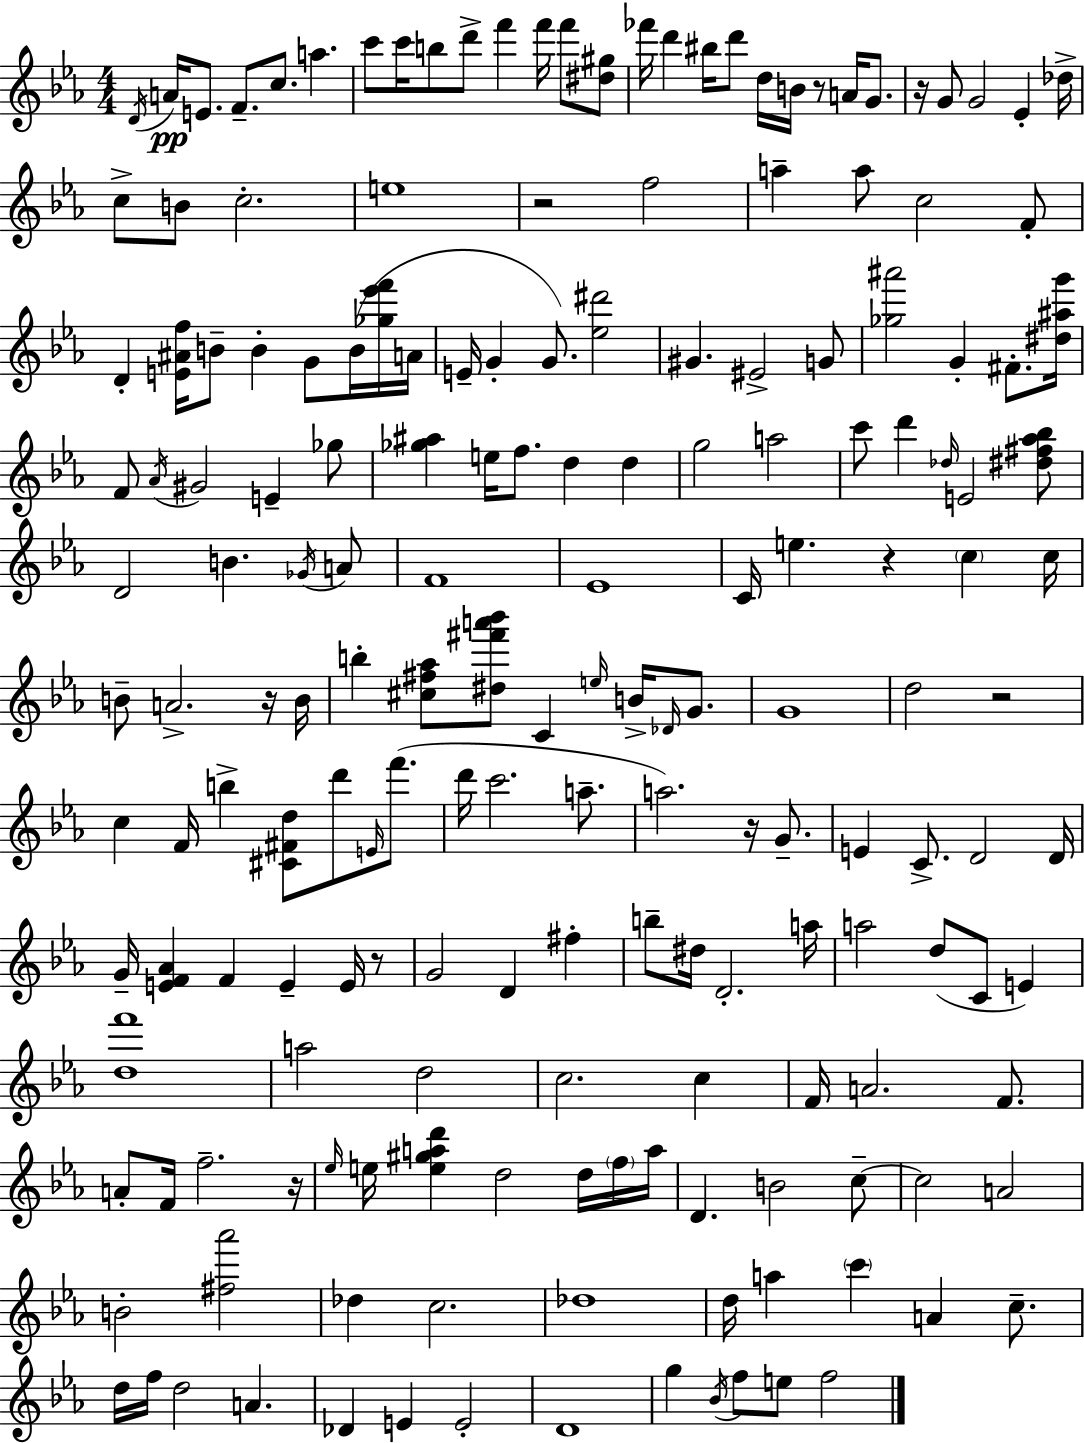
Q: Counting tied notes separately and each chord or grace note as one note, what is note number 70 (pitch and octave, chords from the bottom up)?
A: E4